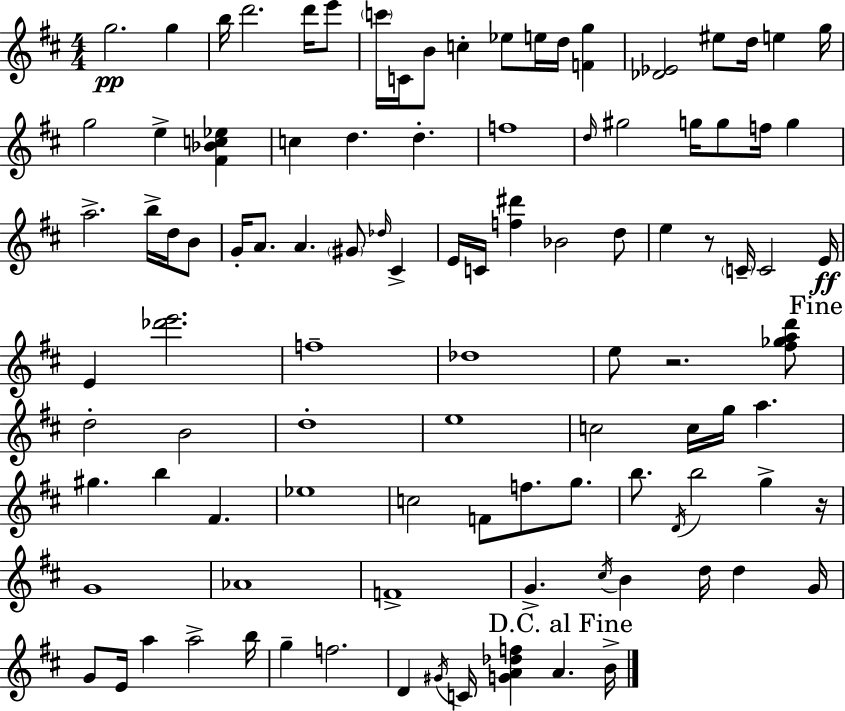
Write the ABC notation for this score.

X:1
T:
M:4/4
L:1/8
K:D
!pp!g6 g2 | b/2 d'6 d'/2 e' | =c'/2 =C/2 B .=c2 _e =e/2 d/2 [=Fg]2 | [_D_E]4 ^e =d/2 =e2 g/2 |
g4 !accent!e2 [F_B=c_e]2 | =c2 d3 .d3 | =f8 | {d/2} ^g4 =g/2 =g =f/2 =g2 |
!accent!a6 !accent!b/2 d/2 B | .G/2 A3/2 A3 ^G {_d/2} !accent!C2 | E/2 =C/2 [=f^d']2 _B4 =d | e2 z !tenuto!=C/2 =C4 !ff!E/2 |
E2 [_d'e']6 | !tenuto!=f8 | _d8 | e z6 [f_gad'] "^Fine"|
.d4 B4 | .d8 | e8 | =c4 =c/2 g/2 a3 |
^g3 b2 F3 | _e8 | =c4 =F =f3/2 g3/2 | b3/2 {/D/2} b4 !accent!g2 z/2 |
G8 | _A8 | !accent!=F8 | !accent!G3 {/c/2} B2 d/2 d2 G/2 |
G E/2 a2 !accent!a4 b/2 | !tenuto!g2 =f6 | D2 {/^G/2} =C/2 [=GA_d=f]2 A3 !accent!B/2 "^D.C. al Fine"|]